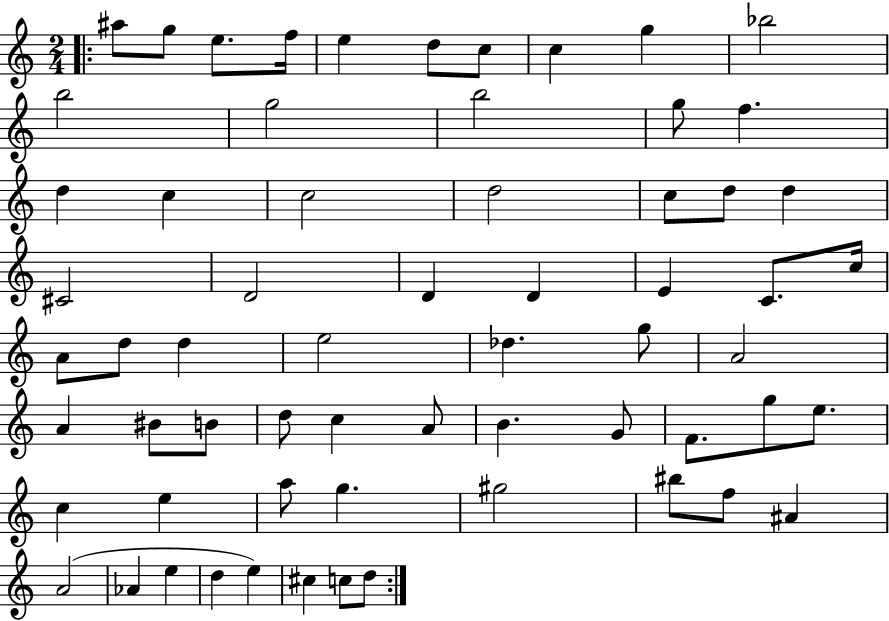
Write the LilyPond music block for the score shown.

{
  \clef treble
  \numericTimeSignature
  \time 2/4
  \key c \major
  \repeat volta 2 { \bar ".|:" ais''8 g''8 e''8. f''16 | e''4 d''8 c''8 | c''4 g''4 | bes''2 | \break b''2 | g''2 | b''2 | g''8 f''4. | \break d''4 c''4 | c''2 | d''2 | c''8 d''8 d''4 | \break cis'2 | d'2 | d'4 d'4 | e'4 c'8. c''16 | \break a'8 d''8 d''4 | e''2 | des''4. g''8 | a'2 | \break a'4 bis'8 b'8 | d''8 c''4 a'8 | b'4. g'8 | f'8. g''8 e''8. | \break c''4 e''4 | a''8 g''4. | gis''2 | bis''8 f''8 ais'4 | \break a'2( | aes'4 e''4 | d''4 e''4) | cis''4 c''8 d''8 | \break }
}